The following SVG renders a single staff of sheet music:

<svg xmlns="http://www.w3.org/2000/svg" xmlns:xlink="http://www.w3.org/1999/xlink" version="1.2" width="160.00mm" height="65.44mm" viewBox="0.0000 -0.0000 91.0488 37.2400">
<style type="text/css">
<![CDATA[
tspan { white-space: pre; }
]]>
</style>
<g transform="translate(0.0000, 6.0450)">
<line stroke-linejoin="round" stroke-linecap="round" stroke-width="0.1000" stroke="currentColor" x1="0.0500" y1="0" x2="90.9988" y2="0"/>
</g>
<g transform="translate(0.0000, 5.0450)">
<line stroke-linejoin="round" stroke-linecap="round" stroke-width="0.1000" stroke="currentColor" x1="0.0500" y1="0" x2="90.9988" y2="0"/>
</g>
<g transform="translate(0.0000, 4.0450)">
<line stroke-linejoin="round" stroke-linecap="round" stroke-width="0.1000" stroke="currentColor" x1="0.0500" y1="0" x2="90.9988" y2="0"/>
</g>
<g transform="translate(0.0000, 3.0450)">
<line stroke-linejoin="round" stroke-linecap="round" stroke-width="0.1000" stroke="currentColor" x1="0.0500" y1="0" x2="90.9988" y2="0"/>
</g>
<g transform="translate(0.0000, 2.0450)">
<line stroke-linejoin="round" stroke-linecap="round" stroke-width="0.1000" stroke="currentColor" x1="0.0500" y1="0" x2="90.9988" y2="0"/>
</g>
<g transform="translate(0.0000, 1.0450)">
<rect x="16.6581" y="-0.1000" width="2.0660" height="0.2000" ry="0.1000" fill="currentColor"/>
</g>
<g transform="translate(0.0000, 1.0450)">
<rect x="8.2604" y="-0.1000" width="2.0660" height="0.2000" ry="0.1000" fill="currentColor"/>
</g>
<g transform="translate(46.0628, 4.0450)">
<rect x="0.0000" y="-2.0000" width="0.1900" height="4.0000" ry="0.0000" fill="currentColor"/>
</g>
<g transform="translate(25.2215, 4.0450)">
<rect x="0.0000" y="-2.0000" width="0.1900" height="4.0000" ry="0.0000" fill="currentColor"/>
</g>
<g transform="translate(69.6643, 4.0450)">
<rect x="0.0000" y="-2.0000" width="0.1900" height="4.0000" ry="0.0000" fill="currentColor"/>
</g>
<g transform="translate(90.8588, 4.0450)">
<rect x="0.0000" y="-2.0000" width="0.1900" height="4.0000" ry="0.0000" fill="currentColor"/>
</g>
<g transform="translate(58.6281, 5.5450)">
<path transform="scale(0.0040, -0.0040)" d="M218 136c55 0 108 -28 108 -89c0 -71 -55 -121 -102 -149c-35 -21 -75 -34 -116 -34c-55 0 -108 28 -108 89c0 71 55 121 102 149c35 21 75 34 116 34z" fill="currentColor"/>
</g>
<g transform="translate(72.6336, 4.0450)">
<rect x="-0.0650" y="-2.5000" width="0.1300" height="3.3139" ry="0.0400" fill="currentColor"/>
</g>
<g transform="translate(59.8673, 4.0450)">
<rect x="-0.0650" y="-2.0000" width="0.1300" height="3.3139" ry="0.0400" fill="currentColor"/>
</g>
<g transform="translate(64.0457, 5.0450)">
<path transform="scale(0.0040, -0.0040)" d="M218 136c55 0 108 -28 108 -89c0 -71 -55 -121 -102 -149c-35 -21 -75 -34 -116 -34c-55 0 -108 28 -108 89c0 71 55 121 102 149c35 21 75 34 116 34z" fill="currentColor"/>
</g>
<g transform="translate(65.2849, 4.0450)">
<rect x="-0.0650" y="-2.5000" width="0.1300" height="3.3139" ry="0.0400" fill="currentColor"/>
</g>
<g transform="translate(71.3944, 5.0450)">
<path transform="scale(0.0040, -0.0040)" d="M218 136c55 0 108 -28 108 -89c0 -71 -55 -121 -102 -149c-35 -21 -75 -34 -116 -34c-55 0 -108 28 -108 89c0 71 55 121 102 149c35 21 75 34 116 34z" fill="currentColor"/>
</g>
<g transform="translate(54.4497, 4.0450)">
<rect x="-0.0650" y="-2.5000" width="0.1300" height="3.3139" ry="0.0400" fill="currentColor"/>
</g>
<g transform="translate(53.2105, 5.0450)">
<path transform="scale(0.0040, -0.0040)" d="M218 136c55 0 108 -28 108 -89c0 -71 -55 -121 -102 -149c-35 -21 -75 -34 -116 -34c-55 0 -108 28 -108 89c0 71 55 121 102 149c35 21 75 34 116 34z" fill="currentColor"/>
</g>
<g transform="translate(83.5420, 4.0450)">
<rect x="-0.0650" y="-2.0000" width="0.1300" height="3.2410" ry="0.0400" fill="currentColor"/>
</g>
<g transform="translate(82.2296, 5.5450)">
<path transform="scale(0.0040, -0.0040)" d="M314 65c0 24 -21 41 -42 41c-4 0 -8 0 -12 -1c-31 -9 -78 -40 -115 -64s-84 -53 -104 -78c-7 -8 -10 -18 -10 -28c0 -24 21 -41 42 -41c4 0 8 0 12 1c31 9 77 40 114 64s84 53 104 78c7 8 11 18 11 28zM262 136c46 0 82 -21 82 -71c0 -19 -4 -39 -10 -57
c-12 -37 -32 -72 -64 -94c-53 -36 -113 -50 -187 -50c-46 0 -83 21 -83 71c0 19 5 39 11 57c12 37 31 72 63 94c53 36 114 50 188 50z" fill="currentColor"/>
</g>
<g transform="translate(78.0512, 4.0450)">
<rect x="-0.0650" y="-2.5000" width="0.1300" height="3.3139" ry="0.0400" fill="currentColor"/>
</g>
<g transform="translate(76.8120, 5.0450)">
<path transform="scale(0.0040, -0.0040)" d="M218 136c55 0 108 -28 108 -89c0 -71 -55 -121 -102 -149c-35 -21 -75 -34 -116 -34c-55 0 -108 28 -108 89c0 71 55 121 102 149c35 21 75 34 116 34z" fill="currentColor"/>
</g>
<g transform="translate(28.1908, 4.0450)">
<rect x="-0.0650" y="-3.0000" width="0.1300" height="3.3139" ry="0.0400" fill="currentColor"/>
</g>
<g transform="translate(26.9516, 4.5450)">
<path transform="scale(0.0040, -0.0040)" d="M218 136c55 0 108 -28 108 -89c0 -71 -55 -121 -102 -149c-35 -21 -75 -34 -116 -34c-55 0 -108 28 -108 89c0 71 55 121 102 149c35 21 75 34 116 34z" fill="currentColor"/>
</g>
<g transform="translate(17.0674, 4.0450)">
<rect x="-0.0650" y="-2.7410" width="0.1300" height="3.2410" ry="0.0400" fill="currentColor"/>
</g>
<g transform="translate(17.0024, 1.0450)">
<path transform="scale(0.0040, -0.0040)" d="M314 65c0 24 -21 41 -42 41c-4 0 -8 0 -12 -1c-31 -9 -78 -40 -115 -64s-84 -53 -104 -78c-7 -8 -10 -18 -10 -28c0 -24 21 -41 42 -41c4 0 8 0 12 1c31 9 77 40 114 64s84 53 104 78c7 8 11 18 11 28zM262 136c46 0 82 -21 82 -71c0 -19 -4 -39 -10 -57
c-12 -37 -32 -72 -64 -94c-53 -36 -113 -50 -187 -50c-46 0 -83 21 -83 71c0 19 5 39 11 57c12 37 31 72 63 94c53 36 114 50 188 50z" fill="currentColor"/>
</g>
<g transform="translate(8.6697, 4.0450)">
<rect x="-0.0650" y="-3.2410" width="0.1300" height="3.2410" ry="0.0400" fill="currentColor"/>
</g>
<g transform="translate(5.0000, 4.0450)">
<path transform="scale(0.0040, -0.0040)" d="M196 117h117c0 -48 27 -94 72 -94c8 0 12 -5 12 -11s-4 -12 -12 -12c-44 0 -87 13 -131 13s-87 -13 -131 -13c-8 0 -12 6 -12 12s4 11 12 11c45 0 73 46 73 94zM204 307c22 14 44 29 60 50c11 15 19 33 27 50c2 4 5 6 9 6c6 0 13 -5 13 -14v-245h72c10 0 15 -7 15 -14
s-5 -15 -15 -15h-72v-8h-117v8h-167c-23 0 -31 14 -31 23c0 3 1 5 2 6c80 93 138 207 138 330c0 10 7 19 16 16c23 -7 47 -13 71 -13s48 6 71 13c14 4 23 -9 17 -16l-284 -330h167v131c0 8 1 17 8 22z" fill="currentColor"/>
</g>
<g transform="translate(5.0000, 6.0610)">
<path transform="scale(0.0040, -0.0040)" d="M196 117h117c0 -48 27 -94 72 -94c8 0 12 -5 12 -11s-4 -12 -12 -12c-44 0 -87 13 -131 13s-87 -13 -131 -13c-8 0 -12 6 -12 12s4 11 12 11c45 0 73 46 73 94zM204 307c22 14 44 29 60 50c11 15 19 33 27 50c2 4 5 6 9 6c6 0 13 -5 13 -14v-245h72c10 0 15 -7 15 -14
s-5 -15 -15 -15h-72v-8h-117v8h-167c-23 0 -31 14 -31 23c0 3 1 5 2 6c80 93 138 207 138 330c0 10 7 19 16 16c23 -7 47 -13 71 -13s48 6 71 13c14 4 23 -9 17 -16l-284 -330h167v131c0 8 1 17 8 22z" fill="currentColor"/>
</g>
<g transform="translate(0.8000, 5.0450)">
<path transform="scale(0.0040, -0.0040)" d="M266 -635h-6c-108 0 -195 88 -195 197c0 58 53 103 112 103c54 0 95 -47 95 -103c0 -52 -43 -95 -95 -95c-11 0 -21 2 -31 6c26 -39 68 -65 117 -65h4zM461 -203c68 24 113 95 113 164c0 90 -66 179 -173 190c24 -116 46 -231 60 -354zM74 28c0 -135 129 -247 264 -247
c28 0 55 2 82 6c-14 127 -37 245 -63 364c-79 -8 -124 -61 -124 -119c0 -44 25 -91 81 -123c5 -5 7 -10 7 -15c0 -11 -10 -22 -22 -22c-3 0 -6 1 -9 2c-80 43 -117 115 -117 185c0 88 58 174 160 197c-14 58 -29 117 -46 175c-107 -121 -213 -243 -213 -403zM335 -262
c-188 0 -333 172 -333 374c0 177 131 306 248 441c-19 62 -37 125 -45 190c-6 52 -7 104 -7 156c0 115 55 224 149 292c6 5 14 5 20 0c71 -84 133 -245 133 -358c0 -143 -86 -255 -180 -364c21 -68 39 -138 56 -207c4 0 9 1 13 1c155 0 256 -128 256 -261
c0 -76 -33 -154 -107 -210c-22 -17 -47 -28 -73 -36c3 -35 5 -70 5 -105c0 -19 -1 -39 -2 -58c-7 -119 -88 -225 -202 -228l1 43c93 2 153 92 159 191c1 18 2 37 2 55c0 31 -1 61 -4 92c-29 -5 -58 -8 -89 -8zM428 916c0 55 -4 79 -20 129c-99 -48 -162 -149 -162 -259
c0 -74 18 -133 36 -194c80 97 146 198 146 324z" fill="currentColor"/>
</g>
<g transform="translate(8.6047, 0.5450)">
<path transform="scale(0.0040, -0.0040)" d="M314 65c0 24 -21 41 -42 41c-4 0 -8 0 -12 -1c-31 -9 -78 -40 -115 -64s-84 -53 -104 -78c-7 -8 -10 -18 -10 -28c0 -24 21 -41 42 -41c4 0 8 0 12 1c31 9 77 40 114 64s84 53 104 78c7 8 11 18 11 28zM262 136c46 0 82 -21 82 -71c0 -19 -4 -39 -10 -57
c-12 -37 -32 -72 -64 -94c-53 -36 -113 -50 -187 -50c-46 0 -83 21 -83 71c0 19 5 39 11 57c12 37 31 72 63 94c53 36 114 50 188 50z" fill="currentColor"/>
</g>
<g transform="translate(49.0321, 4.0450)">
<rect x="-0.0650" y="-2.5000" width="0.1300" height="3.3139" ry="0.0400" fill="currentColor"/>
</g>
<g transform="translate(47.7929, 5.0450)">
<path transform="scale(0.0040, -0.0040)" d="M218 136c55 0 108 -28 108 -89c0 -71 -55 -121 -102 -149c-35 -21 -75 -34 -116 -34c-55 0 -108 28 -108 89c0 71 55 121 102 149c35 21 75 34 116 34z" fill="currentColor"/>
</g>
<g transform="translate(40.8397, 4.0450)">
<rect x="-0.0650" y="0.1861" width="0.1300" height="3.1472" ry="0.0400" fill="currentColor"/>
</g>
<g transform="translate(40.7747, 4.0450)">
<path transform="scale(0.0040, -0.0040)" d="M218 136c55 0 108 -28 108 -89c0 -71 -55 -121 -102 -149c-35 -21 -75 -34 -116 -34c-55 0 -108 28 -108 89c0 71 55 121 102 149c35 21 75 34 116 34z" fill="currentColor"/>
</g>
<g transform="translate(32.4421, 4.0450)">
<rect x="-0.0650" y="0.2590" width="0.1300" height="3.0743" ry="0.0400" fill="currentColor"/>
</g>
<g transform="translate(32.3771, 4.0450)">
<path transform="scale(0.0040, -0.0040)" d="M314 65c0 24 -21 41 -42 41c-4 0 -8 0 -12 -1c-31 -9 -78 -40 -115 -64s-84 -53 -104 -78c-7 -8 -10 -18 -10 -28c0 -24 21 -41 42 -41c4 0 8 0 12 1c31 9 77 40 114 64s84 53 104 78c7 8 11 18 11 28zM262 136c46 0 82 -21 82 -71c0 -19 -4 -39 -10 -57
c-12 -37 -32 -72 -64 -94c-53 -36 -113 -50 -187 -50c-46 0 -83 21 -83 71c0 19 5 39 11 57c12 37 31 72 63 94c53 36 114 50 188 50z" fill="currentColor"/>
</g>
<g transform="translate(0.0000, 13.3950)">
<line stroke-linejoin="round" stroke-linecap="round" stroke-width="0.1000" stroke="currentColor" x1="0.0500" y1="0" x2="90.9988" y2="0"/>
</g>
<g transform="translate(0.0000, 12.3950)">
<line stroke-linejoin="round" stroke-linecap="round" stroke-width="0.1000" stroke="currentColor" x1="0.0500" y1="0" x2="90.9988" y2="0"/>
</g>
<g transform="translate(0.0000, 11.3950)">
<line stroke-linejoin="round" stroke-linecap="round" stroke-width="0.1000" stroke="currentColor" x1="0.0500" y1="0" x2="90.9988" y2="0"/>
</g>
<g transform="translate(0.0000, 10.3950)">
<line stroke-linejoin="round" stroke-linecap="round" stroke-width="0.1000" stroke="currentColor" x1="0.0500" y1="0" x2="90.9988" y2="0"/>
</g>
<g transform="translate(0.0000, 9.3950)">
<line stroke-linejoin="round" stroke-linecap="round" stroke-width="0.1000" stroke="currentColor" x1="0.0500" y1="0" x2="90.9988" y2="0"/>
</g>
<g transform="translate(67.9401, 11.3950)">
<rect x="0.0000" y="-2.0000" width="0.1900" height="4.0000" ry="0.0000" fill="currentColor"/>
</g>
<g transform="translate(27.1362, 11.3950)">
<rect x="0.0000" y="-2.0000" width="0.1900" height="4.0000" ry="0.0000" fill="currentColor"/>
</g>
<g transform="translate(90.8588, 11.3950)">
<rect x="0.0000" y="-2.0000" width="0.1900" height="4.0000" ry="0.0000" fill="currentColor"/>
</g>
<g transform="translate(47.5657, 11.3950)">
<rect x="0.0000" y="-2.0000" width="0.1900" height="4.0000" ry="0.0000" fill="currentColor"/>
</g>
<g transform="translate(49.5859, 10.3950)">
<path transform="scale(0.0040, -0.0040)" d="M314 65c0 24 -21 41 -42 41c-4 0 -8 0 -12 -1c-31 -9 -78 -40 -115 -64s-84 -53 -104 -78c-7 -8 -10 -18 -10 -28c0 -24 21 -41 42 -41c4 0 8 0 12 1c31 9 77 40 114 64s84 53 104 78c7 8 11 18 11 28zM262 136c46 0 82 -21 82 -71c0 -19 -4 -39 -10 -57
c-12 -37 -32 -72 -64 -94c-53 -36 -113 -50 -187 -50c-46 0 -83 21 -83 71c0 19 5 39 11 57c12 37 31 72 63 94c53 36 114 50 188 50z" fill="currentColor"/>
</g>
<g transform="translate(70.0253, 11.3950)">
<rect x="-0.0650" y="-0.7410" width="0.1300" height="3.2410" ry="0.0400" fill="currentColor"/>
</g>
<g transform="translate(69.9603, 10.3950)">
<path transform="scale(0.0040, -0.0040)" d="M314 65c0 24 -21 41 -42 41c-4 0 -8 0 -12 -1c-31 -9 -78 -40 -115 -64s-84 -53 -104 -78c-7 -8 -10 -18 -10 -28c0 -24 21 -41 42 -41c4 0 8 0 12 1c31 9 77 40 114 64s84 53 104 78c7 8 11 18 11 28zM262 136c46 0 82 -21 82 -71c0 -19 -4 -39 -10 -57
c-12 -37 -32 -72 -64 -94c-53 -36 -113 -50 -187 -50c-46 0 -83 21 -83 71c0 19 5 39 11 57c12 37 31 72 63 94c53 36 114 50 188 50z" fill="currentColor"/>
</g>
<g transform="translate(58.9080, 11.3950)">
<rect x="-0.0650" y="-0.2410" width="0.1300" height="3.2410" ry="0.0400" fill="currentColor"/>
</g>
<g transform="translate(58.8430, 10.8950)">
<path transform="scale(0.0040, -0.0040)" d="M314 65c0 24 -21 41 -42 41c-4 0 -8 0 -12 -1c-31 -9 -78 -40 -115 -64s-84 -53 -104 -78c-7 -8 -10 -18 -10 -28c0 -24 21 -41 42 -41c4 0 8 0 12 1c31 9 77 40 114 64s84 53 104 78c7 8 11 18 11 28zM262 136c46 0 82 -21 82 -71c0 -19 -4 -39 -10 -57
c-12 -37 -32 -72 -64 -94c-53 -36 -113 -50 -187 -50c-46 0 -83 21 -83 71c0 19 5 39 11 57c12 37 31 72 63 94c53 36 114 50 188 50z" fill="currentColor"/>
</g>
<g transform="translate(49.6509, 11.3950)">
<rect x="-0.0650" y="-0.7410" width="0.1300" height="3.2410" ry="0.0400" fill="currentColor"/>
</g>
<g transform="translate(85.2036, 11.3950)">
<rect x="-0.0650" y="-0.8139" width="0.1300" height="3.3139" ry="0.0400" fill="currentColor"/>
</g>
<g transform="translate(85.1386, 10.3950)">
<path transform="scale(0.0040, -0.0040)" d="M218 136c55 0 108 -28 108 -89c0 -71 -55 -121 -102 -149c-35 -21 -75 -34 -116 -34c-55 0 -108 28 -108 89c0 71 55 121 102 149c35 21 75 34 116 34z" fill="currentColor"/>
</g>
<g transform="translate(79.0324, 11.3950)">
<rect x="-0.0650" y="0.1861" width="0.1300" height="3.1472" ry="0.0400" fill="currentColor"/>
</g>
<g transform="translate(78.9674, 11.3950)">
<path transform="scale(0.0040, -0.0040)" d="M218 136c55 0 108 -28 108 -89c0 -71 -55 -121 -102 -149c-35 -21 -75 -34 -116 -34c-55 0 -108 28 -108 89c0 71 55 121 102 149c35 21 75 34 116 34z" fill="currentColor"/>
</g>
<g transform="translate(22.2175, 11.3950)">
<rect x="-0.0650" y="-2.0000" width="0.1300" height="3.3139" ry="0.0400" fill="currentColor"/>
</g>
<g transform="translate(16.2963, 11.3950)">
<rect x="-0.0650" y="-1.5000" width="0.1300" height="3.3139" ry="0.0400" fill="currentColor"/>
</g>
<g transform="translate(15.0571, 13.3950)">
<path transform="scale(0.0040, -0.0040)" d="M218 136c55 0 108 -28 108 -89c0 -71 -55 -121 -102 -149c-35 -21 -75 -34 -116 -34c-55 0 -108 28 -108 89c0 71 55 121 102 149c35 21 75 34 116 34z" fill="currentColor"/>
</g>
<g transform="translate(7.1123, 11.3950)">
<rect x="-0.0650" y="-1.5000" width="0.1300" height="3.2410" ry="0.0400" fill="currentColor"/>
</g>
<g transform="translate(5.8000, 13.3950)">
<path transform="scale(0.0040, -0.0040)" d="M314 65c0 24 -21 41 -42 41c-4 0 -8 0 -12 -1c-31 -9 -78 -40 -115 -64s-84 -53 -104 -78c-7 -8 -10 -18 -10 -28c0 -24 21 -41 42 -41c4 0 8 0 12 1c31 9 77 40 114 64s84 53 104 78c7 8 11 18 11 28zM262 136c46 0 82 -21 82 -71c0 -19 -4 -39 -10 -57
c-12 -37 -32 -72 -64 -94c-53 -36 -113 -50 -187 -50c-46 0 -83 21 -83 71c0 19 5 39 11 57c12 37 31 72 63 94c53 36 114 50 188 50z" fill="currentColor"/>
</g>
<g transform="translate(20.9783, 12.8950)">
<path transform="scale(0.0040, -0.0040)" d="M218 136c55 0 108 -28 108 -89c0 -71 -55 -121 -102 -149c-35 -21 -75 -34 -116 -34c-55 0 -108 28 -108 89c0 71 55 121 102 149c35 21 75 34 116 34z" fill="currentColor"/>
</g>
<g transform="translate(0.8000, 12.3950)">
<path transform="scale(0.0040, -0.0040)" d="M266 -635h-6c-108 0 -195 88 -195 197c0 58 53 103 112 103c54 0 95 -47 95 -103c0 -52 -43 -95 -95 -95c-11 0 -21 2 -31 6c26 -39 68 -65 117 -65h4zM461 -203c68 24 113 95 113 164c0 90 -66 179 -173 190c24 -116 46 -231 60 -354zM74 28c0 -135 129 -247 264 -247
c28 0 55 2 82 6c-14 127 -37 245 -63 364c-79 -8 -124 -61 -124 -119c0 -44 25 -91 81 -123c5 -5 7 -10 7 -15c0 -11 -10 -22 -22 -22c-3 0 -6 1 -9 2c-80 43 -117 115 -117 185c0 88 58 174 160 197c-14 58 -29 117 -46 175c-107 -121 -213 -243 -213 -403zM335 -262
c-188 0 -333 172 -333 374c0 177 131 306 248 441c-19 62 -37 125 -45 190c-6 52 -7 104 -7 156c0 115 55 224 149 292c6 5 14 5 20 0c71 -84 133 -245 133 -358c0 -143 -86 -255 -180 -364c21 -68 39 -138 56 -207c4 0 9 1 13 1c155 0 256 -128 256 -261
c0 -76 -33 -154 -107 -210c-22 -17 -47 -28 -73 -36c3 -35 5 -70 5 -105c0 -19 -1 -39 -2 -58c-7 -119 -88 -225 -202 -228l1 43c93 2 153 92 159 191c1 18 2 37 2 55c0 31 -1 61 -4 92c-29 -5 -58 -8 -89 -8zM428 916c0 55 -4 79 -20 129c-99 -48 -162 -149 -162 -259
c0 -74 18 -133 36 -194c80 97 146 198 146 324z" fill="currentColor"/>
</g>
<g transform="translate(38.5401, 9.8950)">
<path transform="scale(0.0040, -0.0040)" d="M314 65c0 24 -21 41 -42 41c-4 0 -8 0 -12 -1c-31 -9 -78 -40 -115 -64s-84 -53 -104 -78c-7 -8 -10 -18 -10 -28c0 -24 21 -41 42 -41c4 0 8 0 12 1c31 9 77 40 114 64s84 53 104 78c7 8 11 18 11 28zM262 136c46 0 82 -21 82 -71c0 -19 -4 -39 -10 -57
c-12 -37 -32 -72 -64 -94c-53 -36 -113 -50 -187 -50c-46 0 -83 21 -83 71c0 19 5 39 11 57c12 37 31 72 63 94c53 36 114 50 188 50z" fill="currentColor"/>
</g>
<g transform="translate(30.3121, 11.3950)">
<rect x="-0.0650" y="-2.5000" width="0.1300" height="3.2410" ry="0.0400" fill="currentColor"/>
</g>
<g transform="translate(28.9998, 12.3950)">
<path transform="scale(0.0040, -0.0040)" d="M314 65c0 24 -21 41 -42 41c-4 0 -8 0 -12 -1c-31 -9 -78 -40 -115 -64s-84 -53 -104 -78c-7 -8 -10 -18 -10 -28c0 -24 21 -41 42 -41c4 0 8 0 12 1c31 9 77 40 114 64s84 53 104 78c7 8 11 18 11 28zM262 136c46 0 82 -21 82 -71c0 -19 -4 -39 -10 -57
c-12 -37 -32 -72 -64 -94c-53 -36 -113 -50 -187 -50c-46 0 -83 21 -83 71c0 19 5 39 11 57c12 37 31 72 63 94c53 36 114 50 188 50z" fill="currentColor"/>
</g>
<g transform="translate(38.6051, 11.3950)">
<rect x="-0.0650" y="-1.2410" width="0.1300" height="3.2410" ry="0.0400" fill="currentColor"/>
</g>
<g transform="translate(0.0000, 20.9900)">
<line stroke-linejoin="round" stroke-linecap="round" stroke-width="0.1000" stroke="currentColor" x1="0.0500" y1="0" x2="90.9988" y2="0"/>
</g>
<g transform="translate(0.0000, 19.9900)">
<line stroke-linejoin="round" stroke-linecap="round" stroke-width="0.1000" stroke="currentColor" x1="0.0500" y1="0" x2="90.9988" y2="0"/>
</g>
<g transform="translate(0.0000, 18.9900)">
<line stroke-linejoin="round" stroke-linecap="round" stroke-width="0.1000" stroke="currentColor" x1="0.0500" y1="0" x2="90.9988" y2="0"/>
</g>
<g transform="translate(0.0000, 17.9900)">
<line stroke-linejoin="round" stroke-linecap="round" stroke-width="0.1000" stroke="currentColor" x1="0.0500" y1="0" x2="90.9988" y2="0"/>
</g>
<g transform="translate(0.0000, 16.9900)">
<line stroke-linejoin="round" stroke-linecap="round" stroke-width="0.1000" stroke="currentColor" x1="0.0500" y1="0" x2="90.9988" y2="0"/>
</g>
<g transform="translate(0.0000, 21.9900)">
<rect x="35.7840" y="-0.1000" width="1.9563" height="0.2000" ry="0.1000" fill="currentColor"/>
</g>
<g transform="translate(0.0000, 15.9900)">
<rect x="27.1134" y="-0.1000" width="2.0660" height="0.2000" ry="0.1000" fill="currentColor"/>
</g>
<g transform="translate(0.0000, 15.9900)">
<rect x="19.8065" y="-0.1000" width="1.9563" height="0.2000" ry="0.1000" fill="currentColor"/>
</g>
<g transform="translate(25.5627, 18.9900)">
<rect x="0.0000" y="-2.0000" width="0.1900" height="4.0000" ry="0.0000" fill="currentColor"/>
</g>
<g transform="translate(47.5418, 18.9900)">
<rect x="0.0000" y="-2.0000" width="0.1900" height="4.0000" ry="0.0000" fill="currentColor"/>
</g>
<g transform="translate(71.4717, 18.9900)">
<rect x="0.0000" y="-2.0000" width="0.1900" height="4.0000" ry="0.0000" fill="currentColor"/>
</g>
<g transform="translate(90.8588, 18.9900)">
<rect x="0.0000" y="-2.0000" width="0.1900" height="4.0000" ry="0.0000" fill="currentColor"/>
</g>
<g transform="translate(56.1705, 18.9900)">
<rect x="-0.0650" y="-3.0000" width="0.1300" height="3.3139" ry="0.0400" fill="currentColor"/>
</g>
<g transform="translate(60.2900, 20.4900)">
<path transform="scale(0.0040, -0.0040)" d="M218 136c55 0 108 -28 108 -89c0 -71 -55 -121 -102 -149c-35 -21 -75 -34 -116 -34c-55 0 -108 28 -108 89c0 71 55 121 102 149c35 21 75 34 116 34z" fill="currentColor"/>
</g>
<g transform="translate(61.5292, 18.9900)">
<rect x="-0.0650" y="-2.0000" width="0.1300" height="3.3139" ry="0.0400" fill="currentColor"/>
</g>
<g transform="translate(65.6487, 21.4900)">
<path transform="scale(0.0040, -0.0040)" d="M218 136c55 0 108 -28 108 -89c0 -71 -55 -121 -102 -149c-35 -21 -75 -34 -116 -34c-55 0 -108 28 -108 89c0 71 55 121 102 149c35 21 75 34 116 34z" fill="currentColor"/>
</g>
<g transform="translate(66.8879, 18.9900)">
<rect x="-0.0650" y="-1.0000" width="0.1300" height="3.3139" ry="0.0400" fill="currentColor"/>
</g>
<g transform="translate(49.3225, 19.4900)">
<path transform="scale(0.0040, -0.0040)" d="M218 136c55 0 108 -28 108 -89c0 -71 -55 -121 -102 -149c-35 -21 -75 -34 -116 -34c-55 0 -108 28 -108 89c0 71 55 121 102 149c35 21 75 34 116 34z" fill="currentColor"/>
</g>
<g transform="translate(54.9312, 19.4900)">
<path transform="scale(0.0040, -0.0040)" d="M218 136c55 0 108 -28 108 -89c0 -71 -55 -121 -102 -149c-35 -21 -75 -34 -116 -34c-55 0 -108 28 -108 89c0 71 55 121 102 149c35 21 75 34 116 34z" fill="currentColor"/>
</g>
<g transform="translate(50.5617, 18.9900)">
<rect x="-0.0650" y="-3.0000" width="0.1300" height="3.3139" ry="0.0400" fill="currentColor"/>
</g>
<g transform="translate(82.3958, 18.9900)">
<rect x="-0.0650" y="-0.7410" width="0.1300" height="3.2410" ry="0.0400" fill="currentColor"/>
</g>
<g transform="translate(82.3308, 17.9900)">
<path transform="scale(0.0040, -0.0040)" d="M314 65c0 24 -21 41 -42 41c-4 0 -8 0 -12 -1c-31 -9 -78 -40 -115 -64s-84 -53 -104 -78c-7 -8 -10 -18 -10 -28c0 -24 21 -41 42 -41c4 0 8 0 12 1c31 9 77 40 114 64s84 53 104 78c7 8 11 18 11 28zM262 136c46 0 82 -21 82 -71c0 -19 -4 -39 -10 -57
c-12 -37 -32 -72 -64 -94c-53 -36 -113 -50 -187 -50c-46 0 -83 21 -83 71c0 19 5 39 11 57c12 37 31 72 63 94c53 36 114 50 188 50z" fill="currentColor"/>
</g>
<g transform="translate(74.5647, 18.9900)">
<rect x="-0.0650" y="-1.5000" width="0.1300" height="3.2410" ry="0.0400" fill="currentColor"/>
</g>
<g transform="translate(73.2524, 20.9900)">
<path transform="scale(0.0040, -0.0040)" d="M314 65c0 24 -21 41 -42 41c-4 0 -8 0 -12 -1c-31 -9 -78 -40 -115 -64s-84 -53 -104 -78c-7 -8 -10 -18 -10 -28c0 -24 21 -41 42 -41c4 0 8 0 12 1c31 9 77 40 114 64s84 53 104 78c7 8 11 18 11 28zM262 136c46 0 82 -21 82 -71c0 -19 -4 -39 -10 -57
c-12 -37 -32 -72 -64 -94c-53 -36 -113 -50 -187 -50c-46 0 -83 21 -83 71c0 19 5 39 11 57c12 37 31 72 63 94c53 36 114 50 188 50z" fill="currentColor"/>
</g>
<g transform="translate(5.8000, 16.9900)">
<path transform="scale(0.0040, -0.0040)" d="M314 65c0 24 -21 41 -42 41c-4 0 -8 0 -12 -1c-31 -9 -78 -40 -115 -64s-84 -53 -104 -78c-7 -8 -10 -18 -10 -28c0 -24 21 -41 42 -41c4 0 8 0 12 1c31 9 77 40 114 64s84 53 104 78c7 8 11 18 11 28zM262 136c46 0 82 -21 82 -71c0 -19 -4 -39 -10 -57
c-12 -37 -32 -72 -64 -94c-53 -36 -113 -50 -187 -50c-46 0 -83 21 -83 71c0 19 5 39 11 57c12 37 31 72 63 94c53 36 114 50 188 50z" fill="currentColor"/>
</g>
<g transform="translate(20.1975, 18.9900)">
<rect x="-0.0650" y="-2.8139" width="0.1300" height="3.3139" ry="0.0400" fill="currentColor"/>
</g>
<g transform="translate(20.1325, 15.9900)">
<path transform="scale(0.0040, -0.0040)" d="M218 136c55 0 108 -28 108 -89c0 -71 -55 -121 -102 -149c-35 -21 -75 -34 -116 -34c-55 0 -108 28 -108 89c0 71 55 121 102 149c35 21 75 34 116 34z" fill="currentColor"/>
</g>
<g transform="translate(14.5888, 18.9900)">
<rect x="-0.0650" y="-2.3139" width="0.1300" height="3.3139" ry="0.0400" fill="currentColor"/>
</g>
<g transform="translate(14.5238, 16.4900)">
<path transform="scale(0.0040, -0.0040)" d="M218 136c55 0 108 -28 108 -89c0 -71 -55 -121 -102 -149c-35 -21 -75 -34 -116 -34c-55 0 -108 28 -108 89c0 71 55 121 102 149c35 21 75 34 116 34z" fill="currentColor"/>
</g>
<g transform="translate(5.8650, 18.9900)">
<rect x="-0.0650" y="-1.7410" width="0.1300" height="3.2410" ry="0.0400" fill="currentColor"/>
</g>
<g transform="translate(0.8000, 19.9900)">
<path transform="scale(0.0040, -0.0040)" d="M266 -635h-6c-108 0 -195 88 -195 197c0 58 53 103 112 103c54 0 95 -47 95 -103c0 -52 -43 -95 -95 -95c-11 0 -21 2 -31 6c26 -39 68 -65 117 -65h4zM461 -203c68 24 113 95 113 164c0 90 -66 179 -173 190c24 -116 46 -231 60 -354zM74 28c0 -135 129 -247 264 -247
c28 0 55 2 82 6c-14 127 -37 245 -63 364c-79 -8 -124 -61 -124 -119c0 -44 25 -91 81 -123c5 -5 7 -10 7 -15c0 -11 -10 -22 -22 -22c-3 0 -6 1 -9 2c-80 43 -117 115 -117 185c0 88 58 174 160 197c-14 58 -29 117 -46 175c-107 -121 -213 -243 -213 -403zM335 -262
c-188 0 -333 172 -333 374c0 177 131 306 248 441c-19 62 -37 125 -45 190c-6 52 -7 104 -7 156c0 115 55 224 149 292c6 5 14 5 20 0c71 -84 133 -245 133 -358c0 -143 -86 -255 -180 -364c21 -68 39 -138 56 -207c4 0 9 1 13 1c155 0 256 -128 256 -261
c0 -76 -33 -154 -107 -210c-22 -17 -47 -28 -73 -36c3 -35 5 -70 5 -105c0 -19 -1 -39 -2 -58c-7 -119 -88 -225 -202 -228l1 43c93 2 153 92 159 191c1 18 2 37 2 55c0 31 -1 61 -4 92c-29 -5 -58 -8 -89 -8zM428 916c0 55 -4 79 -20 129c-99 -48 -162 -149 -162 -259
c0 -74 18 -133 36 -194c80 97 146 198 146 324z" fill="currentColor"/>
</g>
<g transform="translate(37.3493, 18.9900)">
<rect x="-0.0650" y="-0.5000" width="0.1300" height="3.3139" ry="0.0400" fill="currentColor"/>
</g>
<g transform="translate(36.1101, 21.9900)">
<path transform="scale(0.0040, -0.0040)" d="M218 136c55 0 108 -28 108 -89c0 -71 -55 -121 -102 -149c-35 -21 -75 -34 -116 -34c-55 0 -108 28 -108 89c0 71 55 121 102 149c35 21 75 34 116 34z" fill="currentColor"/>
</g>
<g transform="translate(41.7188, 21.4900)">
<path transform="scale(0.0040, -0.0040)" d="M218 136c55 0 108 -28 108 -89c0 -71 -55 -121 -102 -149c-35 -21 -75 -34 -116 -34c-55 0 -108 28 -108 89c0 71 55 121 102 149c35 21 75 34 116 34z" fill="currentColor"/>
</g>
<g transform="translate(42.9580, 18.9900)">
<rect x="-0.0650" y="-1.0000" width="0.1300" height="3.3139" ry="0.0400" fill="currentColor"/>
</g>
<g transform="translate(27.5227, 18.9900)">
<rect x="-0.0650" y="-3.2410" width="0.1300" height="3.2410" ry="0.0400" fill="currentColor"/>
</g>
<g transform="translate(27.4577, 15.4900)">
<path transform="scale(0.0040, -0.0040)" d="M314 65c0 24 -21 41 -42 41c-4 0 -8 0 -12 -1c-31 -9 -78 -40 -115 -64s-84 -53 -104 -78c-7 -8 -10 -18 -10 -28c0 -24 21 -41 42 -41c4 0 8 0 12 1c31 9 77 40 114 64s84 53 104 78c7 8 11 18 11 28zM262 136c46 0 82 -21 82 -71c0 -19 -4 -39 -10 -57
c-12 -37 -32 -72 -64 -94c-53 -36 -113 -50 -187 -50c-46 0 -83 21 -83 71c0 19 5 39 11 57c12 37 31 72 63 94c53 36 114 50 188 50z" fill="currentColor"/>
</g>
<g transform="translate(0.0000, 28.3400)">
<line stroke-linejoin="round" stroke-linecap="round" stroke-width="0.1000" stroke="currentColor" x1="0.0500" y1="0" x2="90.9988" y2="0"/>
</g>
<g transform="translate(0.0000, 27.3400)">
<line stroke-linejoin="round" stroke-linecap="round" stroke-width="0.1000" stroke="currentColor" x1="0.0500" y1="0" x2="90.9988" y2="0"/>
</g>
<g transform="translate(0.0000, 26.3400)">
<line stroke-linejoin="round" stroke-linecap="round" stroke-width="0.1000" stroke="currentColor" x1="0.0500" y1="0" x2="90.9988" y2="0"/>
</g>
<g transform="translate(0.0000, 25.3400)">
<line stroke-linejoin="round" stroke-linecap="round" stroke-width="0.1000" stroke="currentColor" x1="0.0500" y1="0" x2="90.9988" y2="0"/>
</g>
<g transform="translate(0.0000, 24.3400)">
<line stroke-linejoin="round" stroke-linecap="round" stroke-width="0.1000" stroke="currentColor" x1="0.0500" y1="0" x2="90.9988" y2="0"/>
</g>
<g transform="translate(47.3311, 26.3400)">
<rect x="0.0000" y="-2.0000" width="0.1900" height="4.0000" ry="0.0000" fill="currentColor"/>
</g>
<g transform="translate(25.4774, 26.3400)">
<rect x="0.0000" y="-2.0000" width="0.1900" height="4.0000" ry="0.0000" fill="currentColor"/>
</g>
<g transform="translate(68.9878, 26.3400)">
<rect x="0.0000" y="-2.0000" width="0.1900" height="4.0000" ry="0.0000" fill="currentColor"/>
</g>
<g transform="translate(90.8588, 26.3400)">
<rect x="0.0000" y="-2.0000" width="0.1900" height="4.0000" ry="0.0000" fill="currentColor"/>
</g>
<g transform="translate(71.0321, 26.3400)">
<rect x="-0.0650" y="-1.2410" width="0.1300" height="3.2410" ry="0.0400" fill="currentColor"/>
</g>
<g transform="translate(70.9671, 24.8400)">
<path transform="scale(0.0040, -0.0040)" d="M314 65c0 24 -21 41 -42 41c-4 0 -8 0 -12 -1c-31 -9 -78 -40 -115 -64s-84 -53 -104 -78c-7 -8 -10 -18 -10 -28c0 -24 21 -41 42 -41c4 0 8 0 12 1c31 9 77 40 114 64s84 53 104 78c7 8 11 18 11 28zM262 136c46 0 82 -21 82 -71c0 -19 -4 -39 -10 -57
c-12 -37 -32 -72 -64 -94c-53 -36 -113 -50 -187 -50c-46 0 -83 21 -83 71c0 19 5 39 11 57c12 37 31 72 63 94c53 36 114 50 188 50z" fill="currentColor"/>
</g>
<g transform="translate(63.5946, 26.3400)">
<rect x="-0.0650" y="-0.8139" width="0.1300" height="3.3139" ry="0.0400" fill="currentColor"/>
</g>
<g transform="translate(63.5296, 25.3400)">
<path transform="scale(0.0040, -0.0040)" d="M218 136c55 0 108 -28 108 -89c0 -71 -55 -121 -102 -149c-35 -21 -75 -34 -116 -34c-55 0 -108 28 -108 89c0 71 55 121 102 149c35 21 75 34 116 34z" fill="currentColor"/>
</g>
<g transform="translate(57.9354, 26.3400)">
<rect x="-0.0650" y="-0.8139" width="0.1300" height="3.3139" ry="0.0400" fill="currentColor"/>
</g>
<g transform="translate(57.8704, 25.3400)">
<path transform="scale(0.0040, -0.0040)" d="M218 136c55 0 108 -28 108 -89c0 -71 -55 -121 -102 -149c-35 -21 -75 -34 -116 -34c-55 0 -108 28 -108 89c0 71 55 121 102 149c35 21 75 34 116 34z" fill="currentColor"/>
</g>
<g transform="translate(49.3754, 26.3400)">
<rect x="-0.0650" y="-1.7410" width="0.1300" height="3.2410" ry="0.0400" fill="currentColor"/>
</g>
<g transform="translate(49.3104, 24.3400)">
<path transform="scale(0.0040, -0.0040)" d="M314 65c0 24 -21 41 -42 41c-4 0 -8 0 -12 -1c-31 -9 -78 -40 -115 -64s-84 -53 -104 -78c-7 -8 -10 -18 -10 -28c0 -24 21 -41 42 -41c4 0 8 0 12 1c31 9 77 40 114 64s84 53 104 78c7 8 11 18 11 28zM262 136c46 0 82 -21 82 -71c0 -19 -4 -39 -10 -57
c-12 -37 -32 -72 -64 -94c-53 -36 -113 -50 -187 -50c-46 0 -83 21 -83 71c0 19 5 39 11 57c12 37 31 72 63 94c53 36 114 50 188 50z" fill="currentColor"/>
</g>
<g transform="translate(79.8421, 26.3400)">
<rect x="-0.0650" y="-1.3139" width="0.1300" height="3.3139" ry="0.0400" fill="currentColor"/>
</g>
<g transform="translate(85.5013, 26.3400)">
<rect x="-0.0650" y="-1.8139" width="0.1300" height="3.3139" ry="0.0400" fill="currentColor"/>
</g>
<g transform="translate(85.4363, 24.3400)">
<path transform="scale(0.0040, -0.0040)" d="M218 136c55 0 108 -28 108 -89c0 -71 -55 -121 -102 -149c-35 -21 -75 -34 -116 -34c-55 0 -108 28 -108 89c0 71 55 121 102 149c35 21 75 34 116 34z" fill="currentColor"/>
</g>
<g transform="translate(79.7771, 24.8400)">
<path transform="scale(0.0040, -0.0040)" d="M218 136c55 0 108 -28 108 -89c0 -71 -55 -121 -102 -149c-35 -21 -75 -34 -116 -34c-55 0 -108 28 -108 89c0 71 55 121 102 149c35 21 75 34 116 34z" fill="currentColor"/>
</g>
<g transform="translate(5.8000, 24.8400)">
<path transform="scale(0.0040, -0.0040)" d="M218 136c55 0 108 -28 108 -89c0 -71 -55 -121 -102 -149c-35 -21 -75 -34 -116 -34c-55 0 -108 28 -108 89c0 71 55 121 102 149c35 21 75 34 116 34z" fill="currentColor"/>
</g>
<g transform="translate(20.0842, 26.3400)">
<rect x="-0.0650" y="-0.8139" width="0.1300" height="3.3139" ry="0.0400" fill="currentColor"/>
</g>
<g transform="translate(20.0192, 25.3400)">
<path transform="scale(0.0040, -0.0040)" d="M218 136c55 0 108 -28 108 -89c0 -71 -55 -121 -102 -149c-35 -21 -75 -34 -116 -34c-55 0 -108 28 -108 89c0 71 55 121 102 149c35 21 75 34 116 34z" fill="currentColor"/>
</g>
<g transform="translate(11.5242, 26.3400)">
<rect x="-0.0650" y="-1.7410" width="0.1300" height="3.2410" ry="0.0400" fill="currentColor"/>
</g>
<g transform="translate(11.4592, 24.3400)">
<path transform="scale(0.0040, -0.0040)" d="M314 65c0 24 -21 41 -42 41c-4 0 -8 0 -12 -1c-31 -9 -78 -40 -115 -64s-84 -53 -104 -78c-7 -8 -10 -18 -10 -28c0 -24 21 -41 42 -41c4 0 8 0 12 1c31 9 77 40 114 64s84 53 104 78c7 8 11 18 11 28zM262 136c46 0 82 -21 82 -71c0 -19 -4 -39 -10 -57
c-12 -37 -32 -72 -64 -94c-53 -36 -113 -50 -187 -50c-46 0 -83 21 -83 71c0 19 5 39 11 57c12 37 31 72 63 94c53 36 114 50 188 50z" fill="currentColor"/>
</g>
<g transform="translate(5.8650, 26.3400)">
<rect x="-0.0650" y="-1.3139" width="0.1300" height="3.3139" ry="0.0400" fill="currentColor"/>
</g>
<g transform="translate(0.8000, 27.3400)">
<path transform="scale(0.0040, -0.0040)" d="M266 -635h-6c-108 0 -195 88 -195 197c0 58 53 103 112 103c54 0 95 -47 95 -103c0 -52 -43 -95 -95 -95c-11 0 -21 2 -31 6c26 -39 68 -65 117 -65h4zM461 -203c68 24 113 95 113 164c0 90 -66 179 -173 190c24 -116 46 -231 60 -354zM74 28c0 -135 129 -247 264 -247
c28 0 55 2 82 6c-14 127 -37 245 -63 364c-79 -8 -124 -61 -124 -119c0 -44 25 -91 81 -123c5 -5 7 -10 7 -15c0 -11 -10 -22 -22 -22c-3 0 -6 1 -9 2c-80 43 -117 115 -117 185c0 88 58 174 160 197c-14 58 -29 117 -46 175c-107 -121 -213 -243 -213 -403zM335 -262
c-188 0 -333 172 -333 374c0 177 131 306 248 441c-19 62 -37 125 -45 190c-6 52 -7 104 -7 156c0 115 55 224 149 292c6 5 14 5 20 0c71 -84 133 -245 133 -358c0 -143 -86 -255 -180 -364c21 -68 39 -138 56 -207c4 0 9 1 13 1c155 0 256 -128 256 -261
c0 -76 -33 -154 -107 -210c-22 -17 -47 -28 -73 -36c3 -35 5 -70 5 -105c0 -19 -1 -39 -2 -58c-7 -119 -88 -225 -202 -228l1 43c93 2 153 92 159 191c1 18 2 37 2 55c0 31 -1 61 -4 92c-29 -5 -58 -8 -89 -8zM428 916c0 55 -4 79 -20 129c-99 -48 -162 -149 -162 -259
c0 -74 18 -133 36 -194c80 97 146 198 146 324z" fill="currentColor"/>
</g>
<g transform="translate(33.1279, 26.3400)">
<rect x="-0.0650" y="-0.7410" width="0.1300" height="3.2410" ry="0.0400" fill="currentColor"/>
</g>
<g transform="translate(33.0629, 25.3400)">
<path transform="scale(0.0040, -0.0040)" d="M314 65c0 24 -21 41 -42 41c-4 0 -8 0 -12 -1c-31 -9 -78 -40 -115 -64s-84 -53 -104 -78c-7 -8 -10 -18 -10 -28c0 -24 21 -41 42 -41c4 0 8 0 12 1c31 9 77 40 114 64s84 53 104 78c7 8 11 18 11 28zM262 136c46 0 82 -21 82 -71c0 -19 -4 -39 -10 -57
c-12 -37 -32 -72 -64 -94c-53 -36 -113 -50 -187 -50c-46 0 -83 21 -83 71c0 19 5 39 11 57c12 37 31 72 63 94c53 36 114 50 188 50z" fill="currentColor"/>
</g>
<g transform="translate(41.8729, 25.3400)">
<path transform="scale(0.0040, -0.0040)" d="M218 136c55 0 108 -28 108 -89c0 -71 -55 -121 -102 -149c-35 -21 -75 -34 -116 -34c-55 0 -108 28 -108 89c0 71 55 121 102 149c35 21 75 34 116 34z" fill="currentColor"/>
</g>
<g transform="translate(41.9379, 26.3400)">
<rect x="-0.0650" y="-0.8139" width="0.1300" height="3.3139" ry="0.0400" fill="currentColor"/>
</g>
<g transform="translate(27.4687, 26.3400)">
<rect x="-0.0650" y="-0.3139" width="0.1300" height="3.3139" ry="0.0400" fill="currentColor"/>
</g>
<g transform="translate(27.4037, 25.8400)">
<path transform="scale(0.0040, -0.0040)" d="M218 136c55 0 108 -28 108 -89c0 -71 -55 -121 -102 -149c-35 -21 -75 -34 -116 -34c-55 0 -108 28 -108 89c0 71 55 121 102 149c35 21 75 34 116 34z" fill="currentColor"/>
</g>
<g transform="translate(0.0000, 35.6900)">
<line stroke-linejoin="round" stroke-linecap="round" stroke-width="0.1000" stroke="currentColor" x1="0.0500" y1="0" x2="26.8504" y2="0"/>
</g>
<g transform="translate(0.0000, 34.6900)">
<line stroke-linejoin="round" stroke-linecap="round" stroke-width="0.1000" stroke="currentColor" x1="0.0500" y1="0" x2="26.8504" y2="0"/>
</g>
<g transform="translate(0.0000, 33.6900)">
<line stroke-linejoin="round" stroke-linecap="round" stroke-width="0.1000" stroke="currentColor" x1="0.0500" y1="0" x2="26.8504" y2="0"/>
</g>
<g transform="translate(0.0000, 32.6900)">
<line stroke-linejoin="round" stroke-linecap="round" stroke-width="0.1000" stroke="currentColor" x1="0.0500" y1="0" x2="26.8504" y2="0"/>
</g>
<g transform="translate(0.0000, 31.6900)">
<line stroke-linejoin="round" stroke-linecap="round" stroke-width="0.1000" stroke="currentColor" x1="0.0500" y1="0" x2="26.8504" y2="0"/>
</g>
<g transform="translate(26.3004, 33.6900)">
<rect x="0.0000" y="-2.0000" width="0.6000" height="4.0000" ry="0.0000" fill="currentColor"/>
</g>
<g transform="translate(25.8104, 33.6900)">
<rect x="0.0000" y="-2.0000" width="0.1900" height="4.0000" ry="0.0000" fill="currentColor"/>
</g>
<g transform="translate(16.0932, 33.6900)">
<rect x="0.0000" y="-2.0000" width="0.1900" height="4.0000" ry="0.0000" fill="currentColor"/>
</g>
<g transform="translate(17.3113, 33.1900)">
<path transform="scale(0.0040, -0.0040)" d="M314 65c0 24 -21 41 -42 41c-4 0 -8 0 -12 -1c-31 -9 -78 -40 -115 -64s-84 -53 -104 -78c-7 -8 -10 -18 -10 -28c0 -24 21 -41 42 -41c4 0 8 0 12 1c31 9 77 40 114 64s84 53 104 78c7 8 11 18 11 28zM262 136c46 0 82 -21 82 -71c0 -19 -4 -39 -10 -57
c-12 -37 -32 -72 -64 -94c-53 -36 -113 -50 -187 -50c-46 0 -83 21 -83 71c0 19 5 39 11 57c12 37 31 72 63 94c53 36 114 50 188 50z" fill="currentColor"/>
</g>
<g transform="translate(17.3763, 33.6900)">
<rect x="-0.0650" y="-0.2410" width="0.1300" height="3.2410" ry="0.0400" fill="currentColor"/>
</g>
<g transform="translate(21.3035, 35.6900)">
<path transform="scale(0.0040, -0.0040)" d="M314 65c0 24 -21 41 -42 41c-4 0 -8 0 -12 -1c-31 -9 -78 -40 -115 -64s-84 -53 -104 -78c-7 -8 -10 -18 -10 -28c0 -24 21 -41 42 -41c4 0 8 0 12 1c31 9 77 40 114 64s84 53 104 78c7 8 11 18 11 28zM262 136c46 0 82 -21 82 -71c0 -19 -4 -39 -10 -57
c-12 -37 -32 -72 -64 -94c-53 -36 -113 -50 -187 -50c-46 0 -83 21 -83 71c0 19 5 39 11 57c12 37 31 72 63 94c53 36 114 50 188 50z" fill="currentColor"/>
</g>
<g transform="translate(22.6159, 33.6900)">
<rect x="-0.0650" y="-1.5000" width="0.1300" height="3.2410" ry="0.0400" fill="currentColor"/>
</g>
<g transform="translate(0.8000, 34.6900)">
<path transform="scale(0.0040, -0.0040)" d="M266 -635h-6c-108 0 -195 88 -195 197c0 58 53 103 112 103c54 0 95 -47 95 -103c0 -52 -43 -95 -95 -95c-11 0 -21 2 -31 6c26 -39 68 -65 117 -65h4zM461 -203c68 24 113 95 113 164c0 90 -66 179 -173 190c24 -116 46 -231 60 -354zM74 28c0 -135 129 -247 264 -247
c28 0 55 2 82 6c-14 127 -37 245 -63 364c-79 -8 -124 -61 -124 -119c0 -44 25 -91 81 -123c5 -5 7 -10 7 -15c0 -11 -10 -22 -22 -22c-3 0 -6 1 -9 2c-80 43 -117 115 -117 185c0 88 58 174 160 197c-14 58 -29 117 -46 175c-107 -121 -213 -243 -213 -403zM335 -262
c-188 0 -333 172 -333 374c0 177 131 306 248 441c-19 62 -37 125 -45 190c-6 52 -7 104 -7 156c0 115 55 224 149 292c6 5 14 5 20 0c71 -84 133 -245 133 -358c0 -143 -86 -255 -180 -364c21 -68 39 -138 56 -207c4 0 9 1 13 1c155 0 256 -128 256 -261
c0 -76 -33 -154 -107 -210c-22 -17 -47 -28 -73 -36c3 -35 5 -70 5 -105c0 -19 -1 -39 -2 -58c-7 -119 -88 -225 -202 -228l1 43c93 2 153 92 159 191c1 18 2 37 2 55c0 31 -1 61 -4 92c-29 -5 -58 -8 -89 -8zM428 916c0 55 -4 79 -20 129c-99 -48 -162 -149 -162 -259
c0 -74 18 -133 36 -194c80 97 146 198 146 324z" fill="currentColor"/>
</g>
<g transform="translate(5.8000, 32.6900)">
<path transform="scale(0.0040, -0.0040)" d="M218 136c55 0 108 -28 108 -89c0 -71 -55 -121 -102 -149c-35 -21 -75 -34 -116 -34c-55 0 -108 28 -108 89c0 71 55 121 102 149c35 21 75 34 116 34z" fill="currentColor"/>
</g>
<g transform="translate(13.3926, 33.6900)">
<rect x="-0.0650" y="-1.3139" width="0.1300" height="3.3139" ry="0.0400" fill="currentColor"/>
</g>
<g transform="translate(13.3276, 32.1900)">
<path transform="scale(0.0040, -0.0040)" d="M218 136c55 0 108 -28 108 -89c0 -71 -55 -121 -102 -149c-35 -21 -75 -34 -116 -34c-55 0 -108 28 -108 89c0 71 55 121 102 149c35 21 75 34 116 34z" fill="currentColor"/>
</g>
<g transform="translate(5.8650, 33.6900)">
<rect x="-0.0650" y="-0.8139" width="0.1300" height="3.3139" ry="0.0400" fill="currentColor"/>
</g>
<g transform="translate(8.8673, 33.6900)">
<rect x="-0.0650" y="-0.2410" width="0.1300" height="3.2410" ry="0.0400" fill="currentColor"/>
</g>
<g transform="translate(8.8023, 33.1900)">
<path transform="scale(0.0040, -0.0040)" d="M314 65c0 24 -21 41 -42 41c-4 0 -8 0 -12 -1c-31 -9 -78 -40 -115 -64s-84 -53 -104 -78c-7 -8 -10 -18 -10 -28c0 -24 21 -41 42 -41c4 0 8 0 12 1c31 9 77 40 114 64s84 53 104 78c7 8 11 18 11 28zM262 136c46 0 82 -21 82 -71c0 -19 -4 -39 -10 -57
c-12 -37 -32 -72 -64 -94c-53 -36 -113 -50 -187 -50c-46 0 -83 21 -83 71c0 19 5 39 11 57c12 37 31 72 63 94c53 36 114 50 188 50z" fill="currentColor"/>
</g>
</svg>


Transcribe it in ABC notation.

X:1
T:
M:4/4
L:1/8
K:C
b4 a4 | A2 B4 B2 | G2 G2 F2 G2 | G2 G2 F4 |
E4 E2 F2 | G4 e4 | d4 c4 | d4 B2 d2 |
f4 g2 a2 | b4 C2 D2 | A2 A2 F2 D2 | E4 d4 |
e2 f4 d2 | c2 d4 d2 | f4 d2 d2 | e4 e2 f2 |
d2 c4 e2 | c4 E4 |]